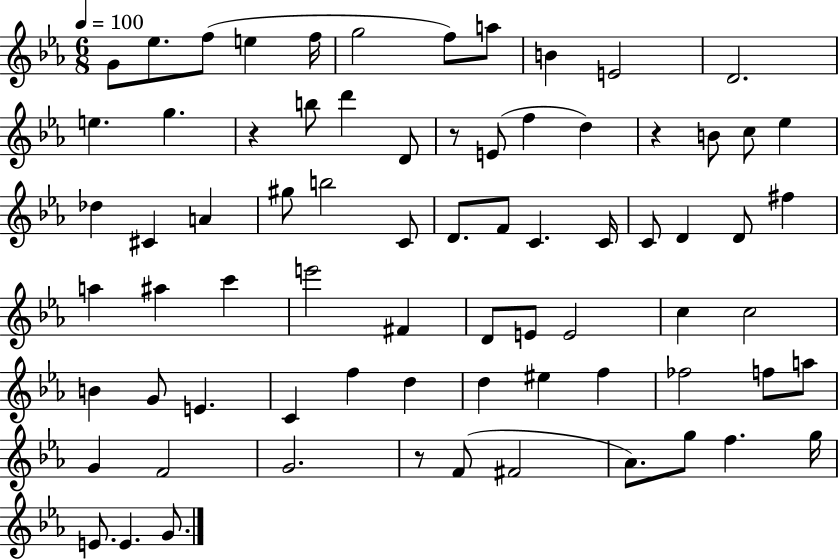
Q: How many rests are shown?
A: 4